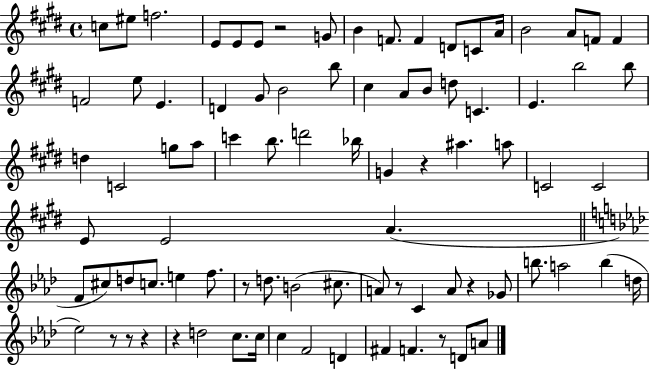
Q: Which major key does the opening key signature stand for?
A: E major